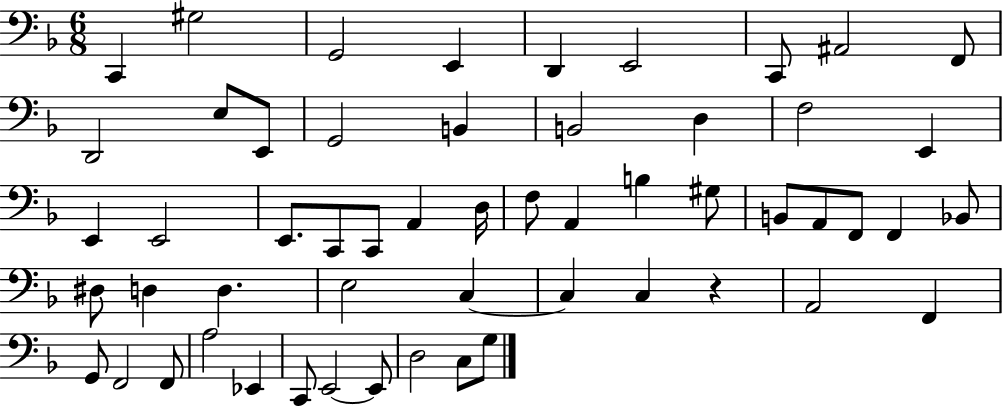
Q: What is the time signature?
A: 6/8